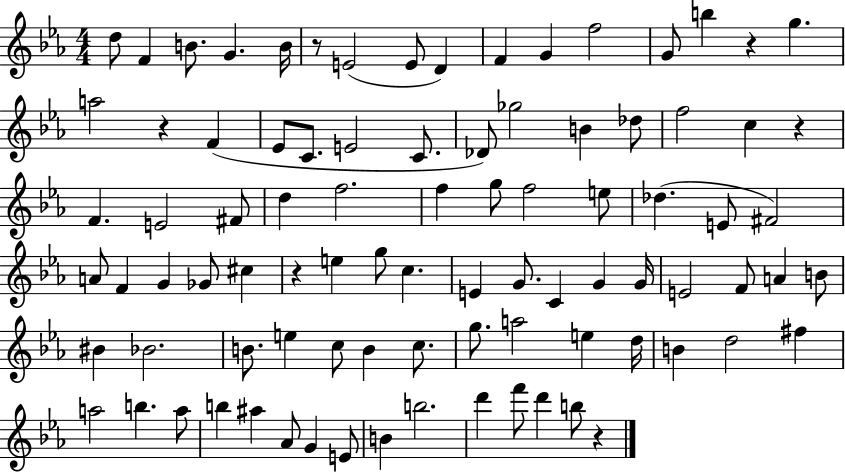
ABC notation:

X:1
T:
M:4/4
L:1/8
K:Eb
d F2 =B3/2 G3 =B/2 | z (=E4 =E D2) | F2 G2 f4 | G =b2 z2 g3 |
=a4 z2 (F2 | E C3/2 =E4 C3/2 | _D) _g4 =B2 _d | f4 c2 z2 |
F3 =E4 ^F | d2 f6 | f2 g f4 =e | (_d3 =E ^F4) |
=A F2 G2 _G ^c2 | z2 =e2 g c3 | =E2 G3/2 C2 G2 G/2 | =E4 F =A2 =B |
^B2 _B6 | =B3/2 =e2 c =B2 c3/2 | g3/2 =a4 =e2 d/2 | =B2 d4 ^f2 |
=a4 =b3 =a | =b2 ^a2 _A G2 =E | =B2 =b6 | d'2 f' d'2 =b z2 |]